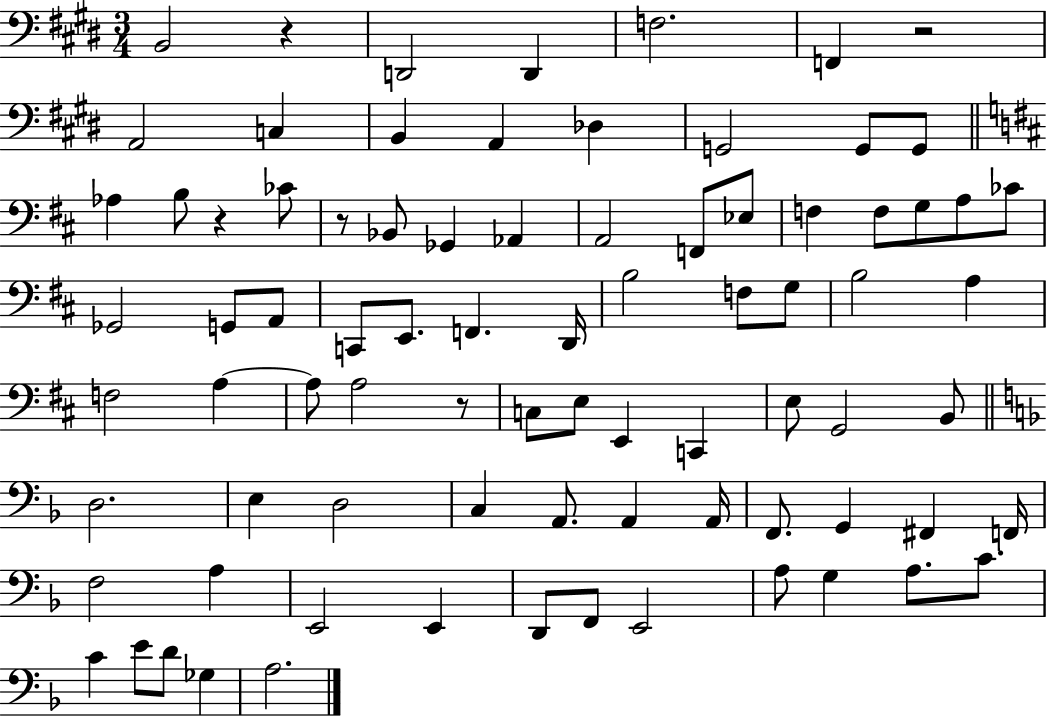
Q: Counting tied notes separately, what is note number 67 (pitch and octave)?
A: F2